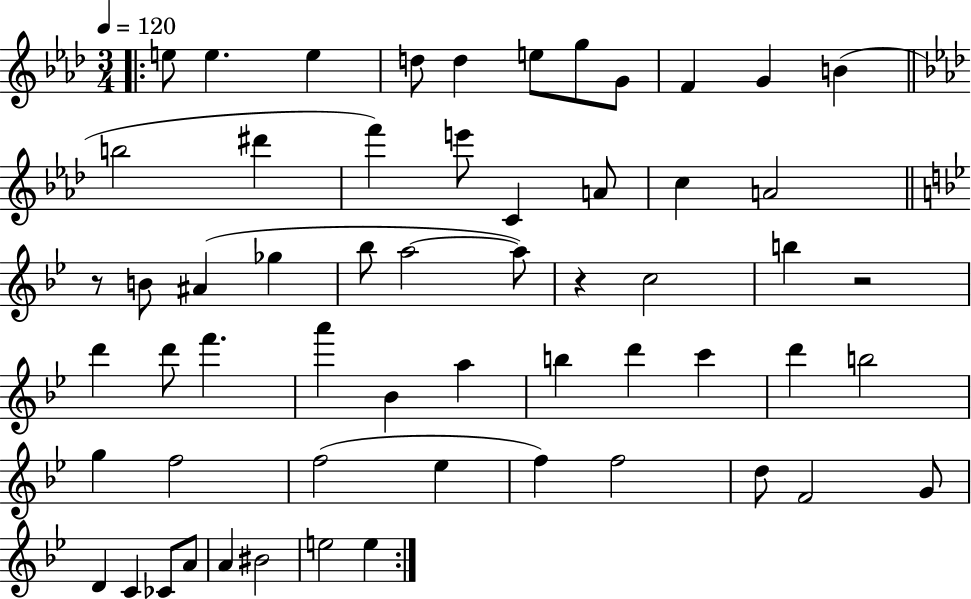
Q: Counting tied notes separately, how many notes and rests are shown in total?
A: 58